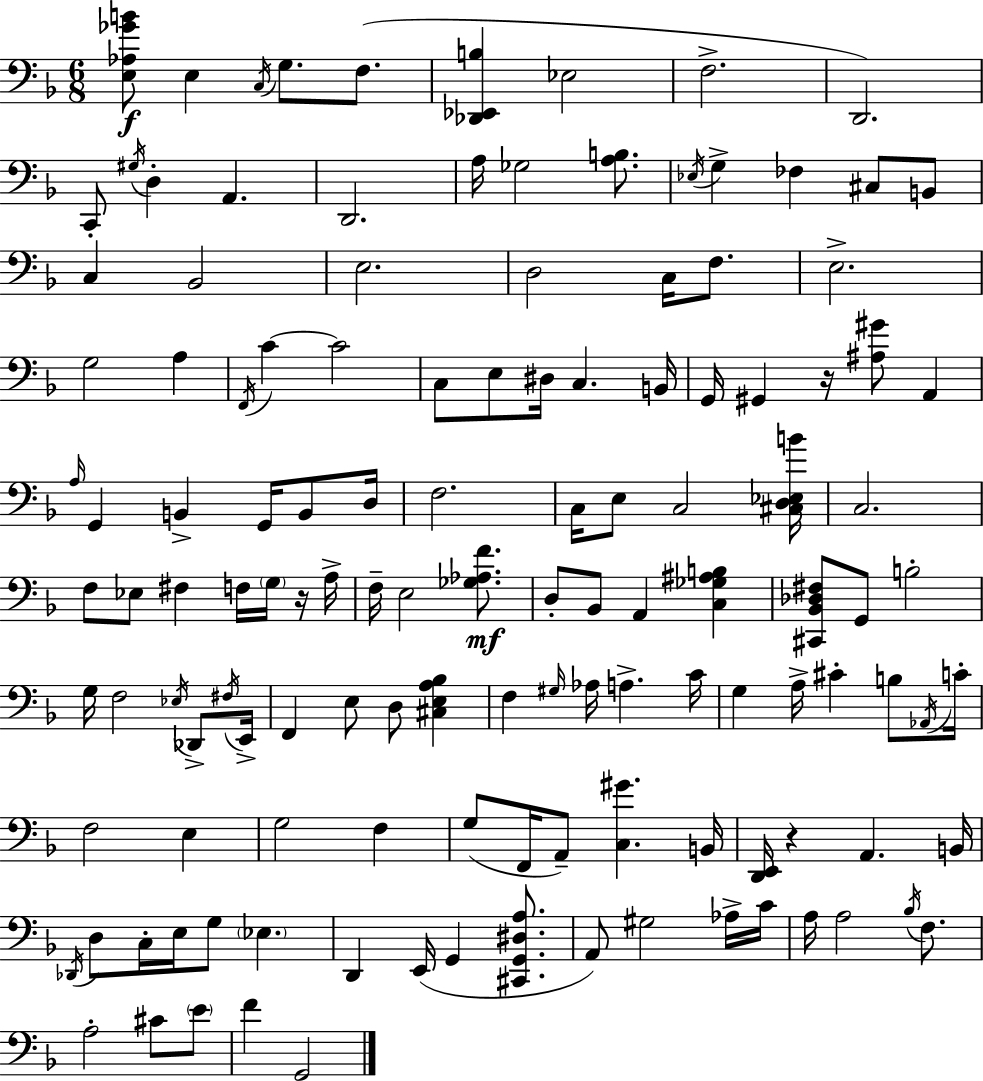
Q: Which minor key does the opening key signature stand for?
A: D minor